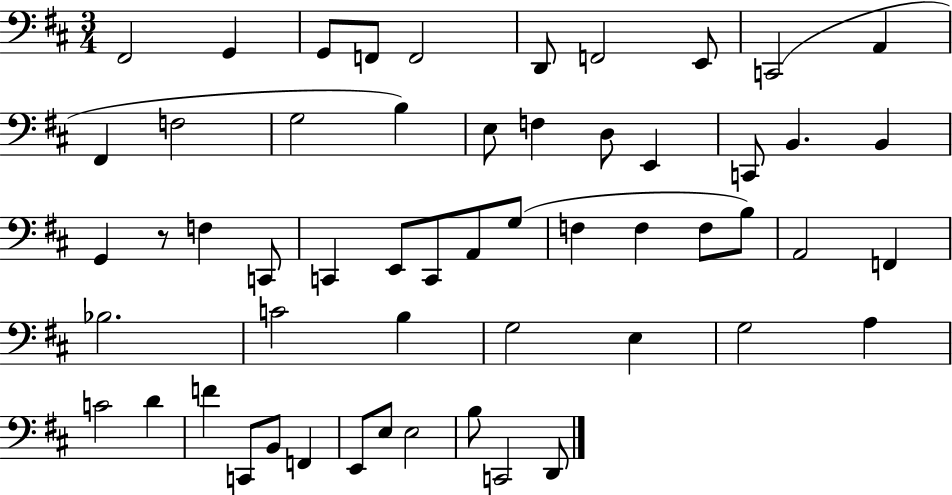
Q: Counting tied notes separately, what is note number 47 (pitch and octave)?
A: B2